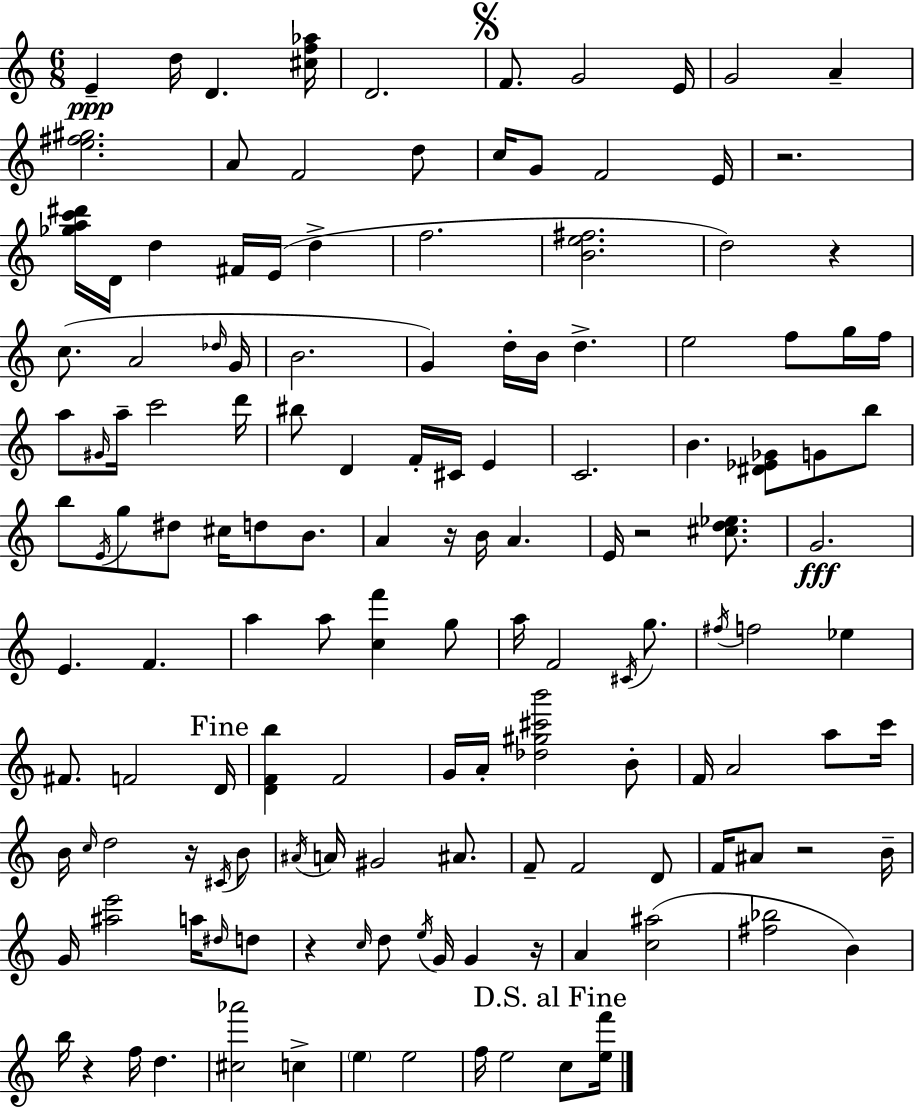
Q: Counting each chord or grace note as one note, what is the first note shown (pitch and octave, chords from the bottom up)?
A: E4